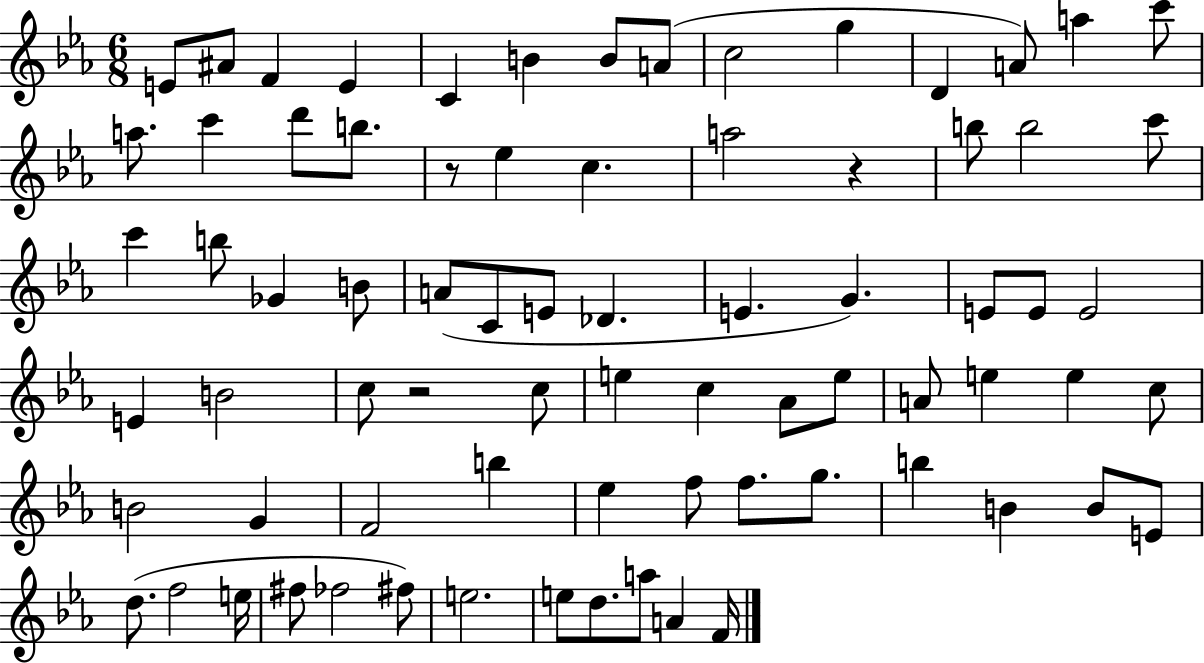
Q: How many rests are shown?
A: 3